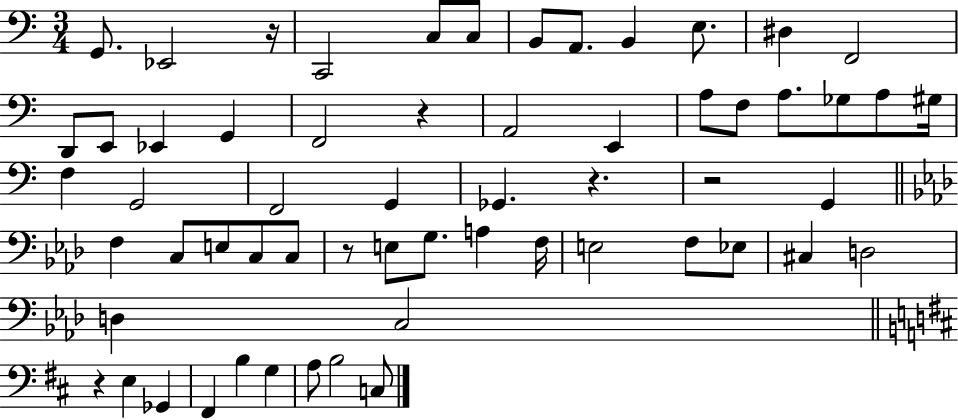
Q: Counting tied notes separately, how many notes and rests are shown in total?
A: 60